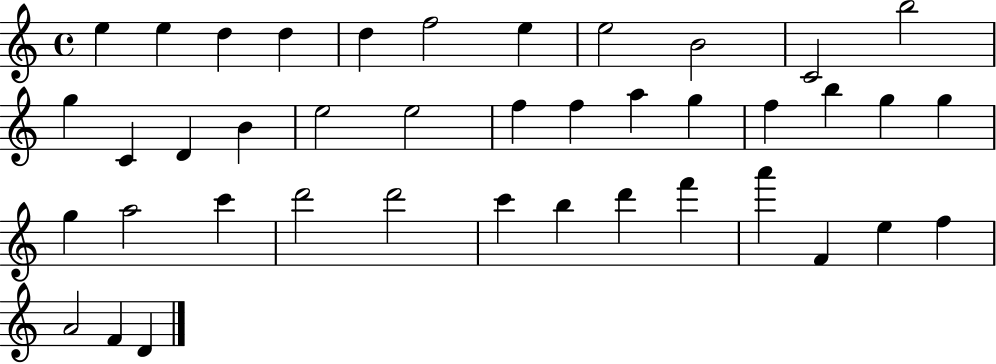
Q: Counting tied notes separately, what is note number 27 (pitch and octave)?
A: A5